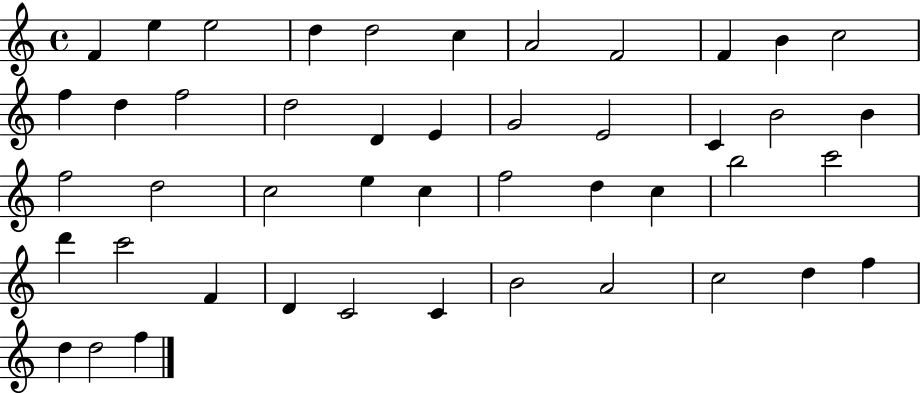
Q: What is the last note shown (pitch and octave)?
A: F5